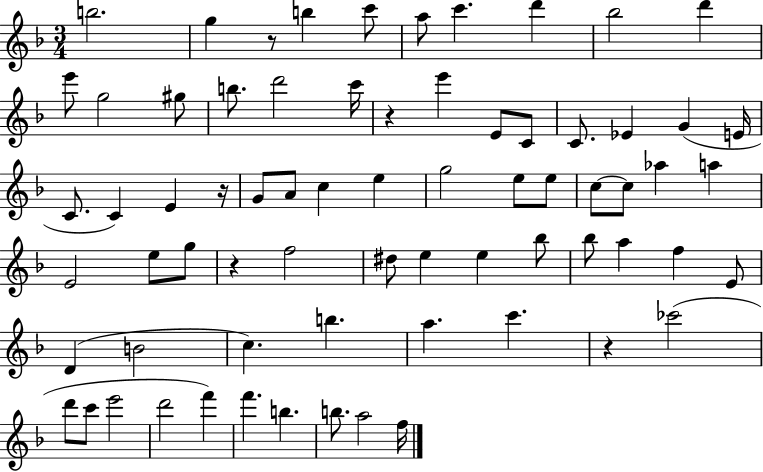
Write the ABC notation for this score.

X:1
T:
M:3/4
L:1/8
K:F
=b6 | g2 z =b2 c' | a c'3 d'2 | b4 d'2 |
e' g4 ^g | =b3/2 d'4 c'/2 | z2 e'2 E C | C3/2 _E2 (G2 =E/2 |
C3/2 C2) E2 z/2 | G A c2 e2 | g4 e e | c- c _a2 =a2 |
E4 e g | z2 f4 | ^d e2 e2 b | b a2 f2 E |
(D2 =B4 | c3) =b3 | a3 c'3 | z2 (_c'4 |
d' c' e'4 | d'4 f'2) | f'3 =b3 | =b3/2 a4 f/2 |]